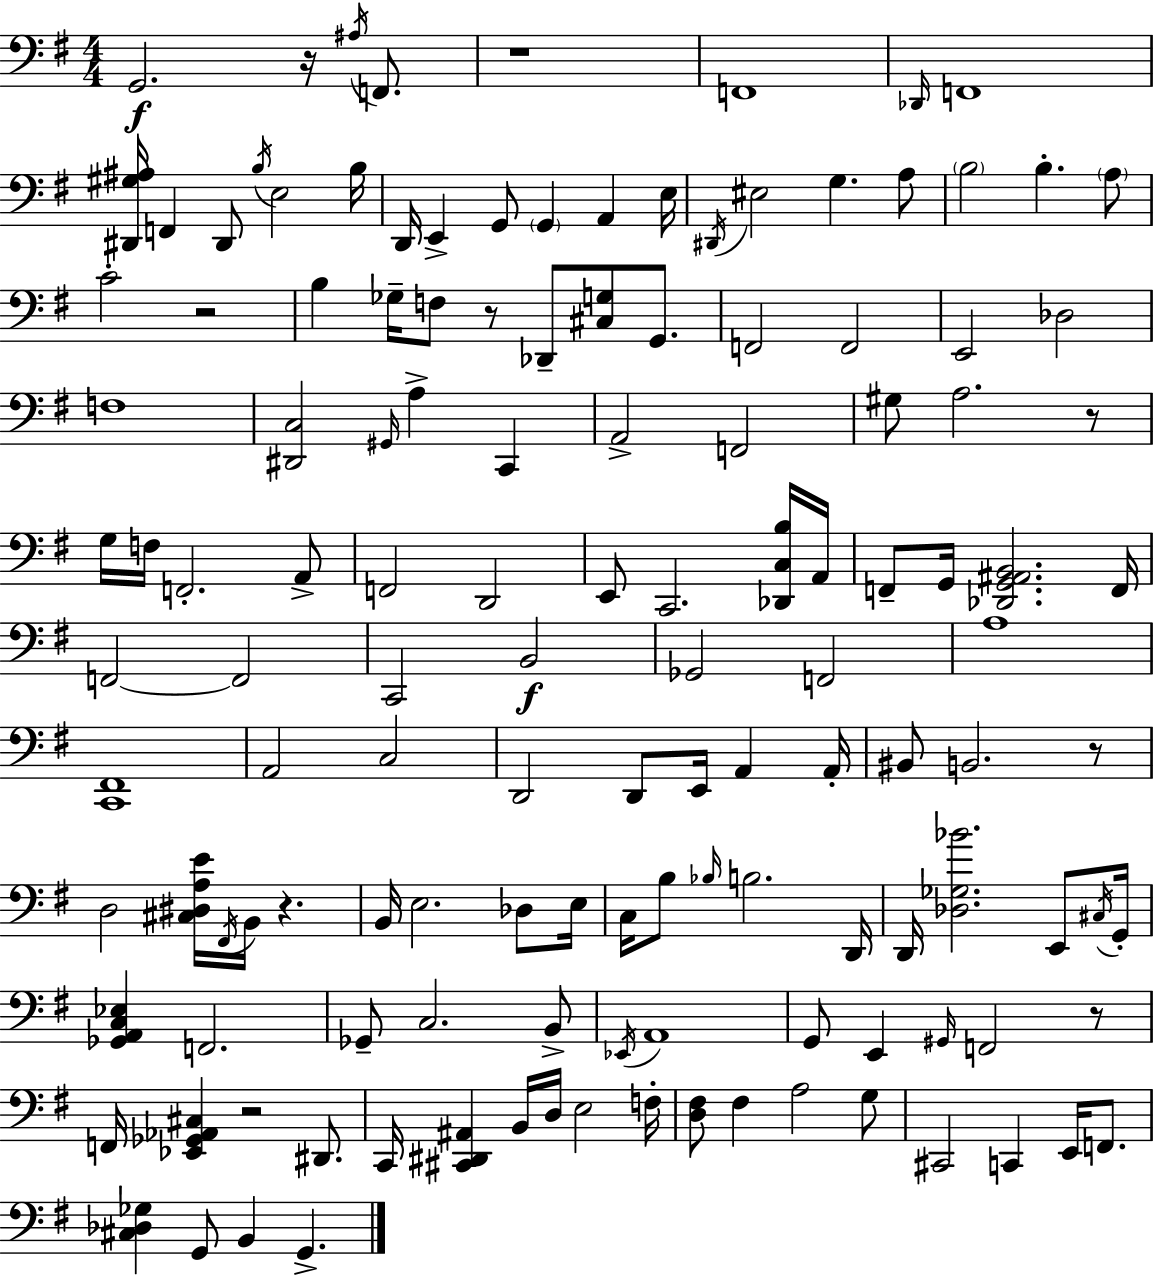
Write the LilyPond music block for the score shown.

{
  \clef bass
  \numericTimeSignature
  \time 4/4
  \key e \minor
  g,2.\f r16 \acciaccatura { ais16 } f,8. | r1 | f,1 | \grace { des,16 } f,1 | \break <dis, gis ais>16 f,4 dis,8 \acciaccatura { b16 } e2 b16 | d,16 e,4-> g,8 \parenthesize g,4 a,4 e16 | \acciaccatura { dis,16 } eis2 g4. a8 | \parenthesize b2 b4.-. \parenthesize a8 | \break c'2-. r2 | b4 ges16-- f8 r8 des,8-- <cis g>8 g,8. | f,2 f,2 | e,2 des2 | \break f1 | <dis, c>2 \grace { gis,16 } a4-> c,4 | a,2-> f,2 | gis8 a2. r8 | \break g16 f16 f,2.-. a,8-> | f,2 d,2 | e,8 c,2. <des, c b>16 a,16 | f,8-- g,16 <des, g, ais, b,>2. f,16 | \break f,2~ f,2 | c,2 b,2\f | ges,2 f,2 | a1 | \break <c, fis,>1 | a,2 c2 | d,2 d,8 e,16 a,4 a,16-. | bis,8 b,2. r8 | \break d2 <cis dis a e'>16 \acciaccatura { fis,16 } b,16 r4. | b,16 e2. des8 e16 | c16 b8 \grace { bes16 } b2. d,16 | d,16 <des ges bes'>2. e,8 \acciaccatura { cis16 } g,16-. | \break <ges, a, c ees>4 f,2. | ges,8-- c2. b,8-> | \acciaccatura { ees,16 } a,1 | g,8 e,4 \grace { gis,16 } f,2 r8 | \break f,16 <ees, ges, aes, cis>4 r2 dis,8. | c,16 <cis, dis, ais,>4 b,16 d16 e2 f16-. | <d fis>8 fis4 a2 g8 | cis,2 c,4 e,16 f,8. | \break <cis des ges>4 g,8 b,4 g,4.-> | \bar "|."
}